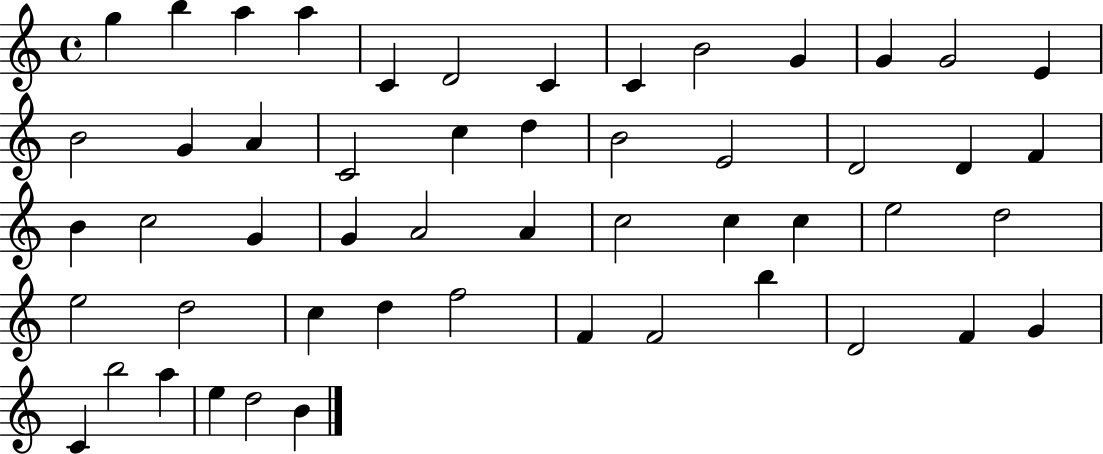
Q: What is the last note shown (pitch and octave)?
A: B4